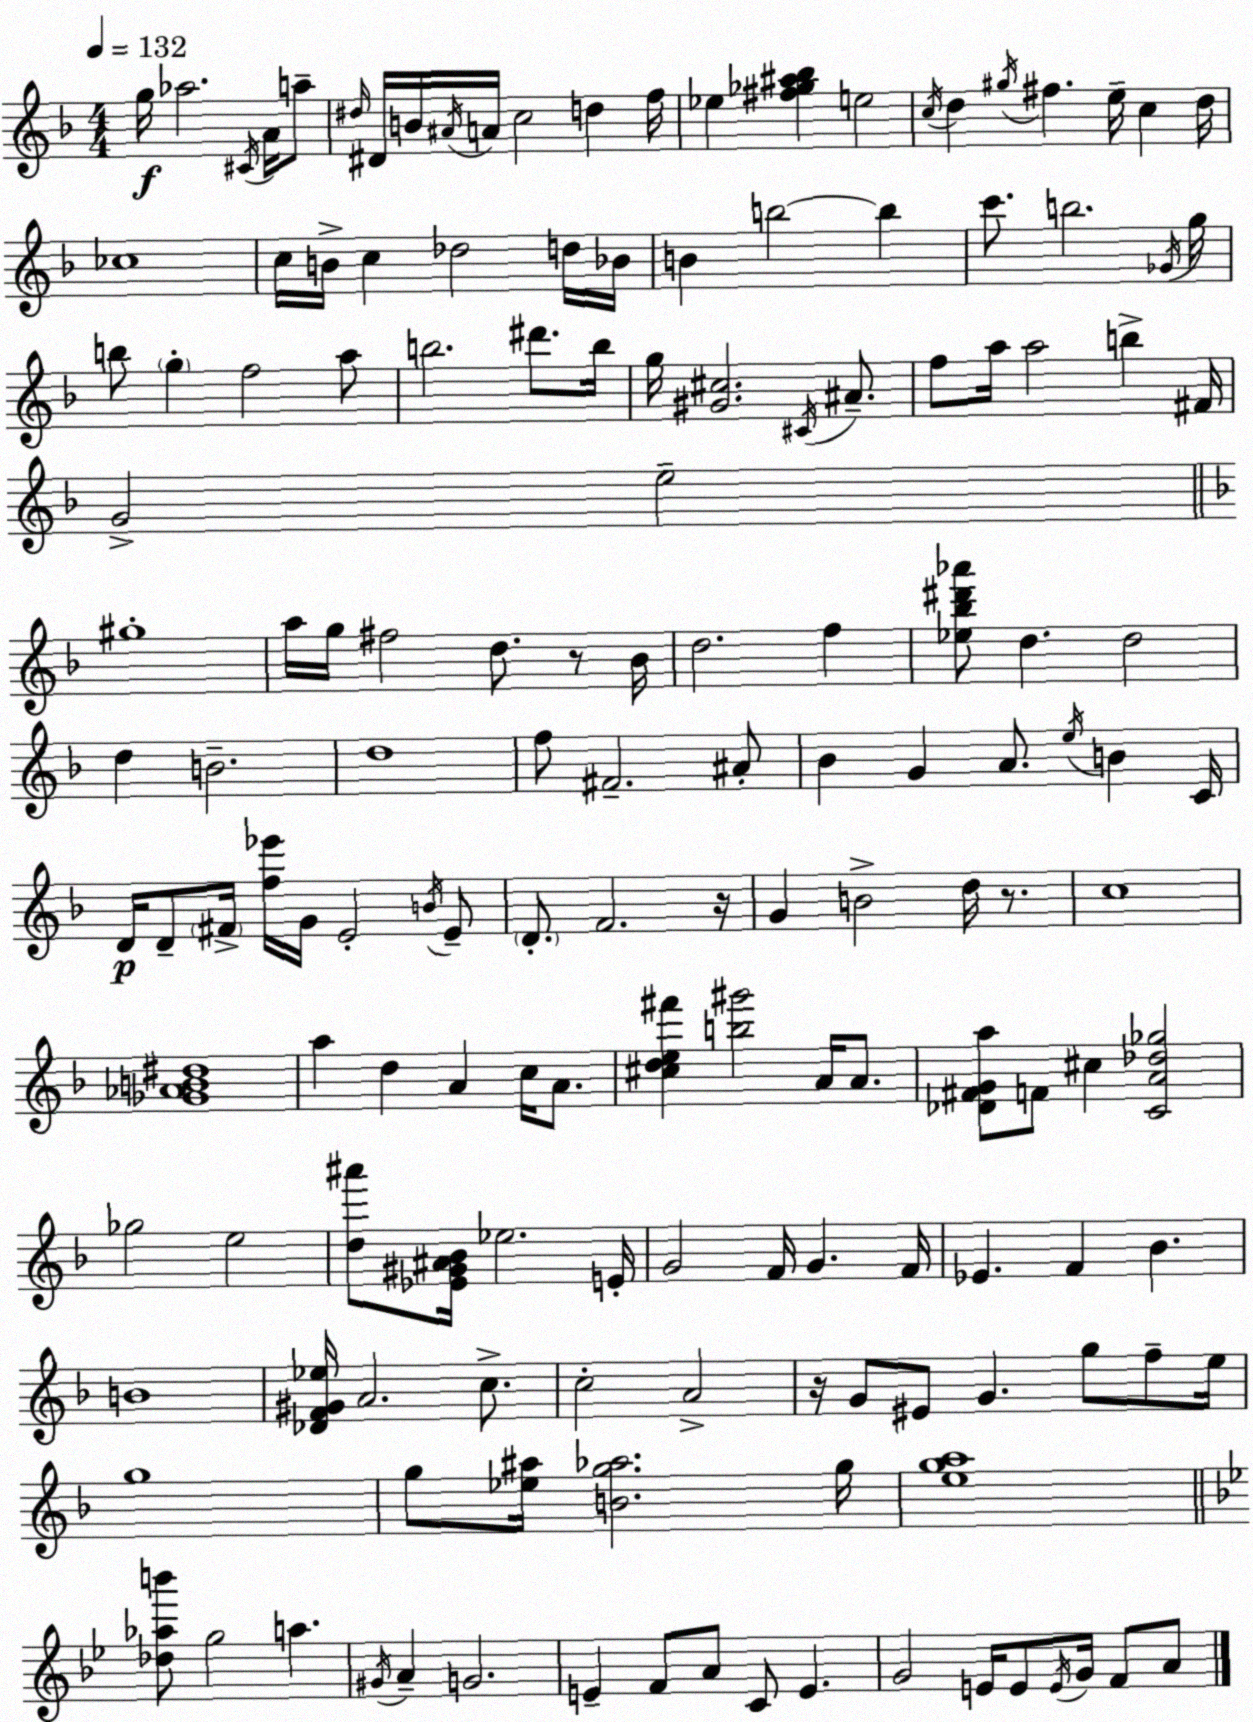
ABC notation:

X:1
T:
M:4/4
L:1/8
Q:1/4=132
K:F
!f!g/2 _a6 {/^C/2} =A/2 !tenuto!=a | {^d/2} ^D/2 =B/2 {/^A/2} =A/2 c4 =d2 f/2 | _e2 [^f_g^ab]2 =e4 | {/c/2} d2 {/^g/2} ^f3 !tenuto!e/2 c2 d/2 |
_c8 | c/2 !accent!=B/2 c2 _d4 =d/2 _B/2 | =B2 =b4- =b2 | c'3/2 =b6 {/_G/2} =g/2 |
=b .g2 f4 a | =b6 ^d'3/2 =b/2 | g/2 [^G^c]6 {/^C/2} !tenuto!^A3/2 | f a/2 a4 !accent!=b2 ^F/2 |
!accent!G4 !tenuto!e4 ||
K:Dm
.^g8 | a/2 g/2 ^f4 d3/2 z B/2 | d6 f2 | [_eb^d'_a'] =d3 =d4 |
d2 !tenuto!=B6 | d8 | f !tenuto!^F6 .^A | B2 G2 A3/2 {/e/2} =B2 C/2 |
!p!D/2 !tenuto!D !accent!^F/2 [=f_e']/2 G/2 .=E4 {/=B/2} !tenuto!=E | .D3/2 F6 z/2 | G2 !accent!=B4 d/2 z3/2 | c8 |
[_G_A=B^d]8 | a2 d2 A2 c/2 A3/2 | [^cde^f']2 [=b^g']4 A/2 A3/2 | [_D^FGa] =F ^c2 [=CA_d_g]4 |
_g4 e4 | [d^a'] [_E^G^AB]/2 _e6 .=E/2 | G4 F/2 G3 F/2 | _E3 F2 B3 |
=B8 | [_DF^G_e]/2 A6 !accent!c3/2 | .c4 !accent!A4 | z/2 G ^E G3 g !tenuto!f =e/2 |
g8 | g [_e^a]/2 [=Bg_a]6 g/2 | [ega]8 ||
K:Bb
[_d_a=b'] g4 =a3 | {/^G/2} !tenuto!A2 =G6 | !tenuto!=E2 F A C =E3 | G4 =E/2 =E {/=E/2} G/2 F A |]